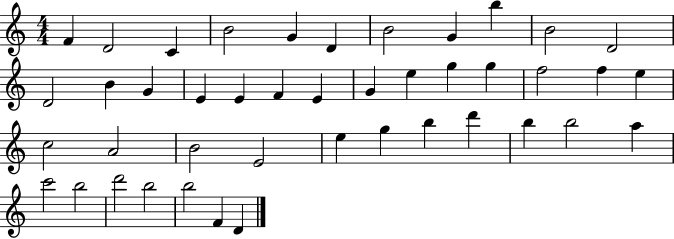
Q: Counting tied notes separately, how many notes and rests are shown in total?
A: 43